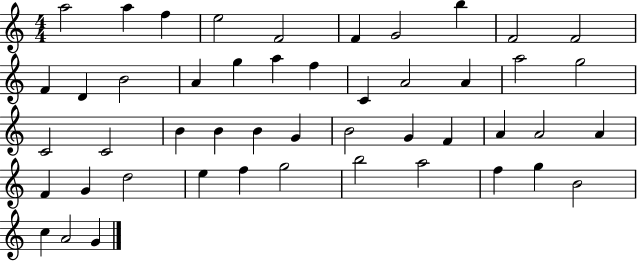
A5/h A5/q F5/q E5/h F4/h F4/q G4/h B5/q F4/h F4/h F4/q D4/q B4/h A4/q G5/q A5/q F5/q C4/q A4/h A4/q A5/h G5/h C4/h C4/h B4/q B4/q B4/q G4/q B4/h G4/q F4/q A4/q A4/h A4/q F4/q G4/q D5/h E5/q F5/q G5/h B5/h A5/h F5/q G5/q B4/h C5/q A4/h G4/q